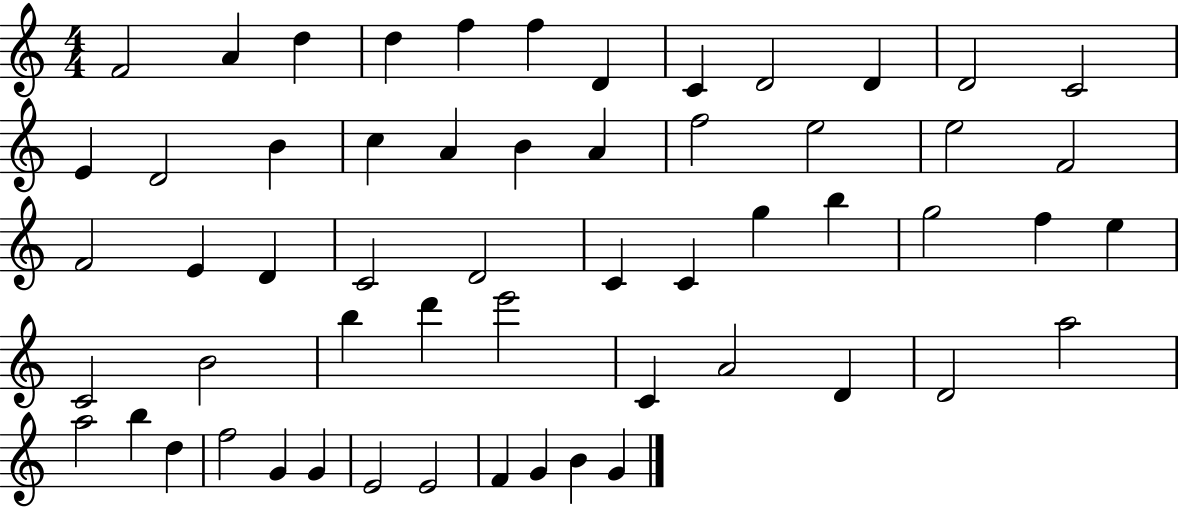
{
  \clef treble
  \numericTimeSignature
  \time 4/4
  \key c \major
  f'2 a'4 d''4 | d''4 f''4 f''4 d'4 | c'4 d'2 d'4 | d'2 c'2 | \break e'4 d'2 b'4 | c''4 a'4 b'4 a'4 | f''2 e''2 | e''2 f'2 | \break f'2 e'4 d'4 | c'2 d'2 | c'4 c'4 g''4 b''4 | g''2 f''4 e''4 | \break c'2 b'2 | b''4 d'''4 e'''2 | c'4 a'2 d'4 | d'2 a''2 | \break a''2 b''4 d''4 | f''2 g'4 g'4 | e'2 e'2 | f'4 g'4 b'4 g'4 | \break \bar "|."
}